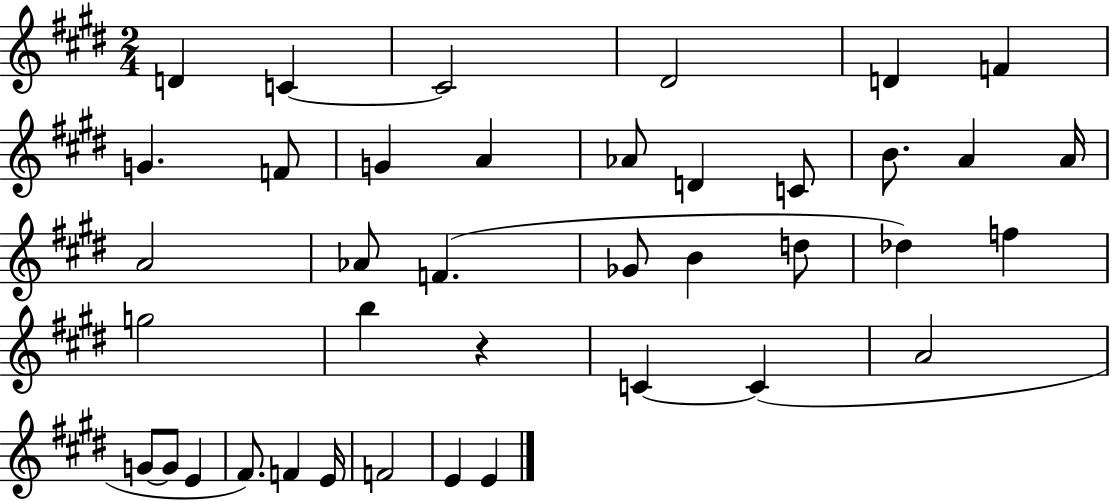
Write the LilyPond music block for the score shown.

{
  \clef treble
  \numericTimeSignature
  \time 2/4
  \key e \major
  d'4 c'4~ | c'2 | dis'2 | d'4 f'4 | \break g'4. f'8 | g'4 a'4 | aes'8 d'4 c'8 | b'8. a'4 a'16 | \break a'2 | aes'8 f'4.( | ges'8 b'4 d''8 | des''4) f''4 | \break g''2 | b''4 r4 | c'4~ c'4( | a'2 | \break g'8~ g'8 e'4 | fis'8.) f'4 e'16 | f'2 | e'4 e'4 | \break \bar "|."
}